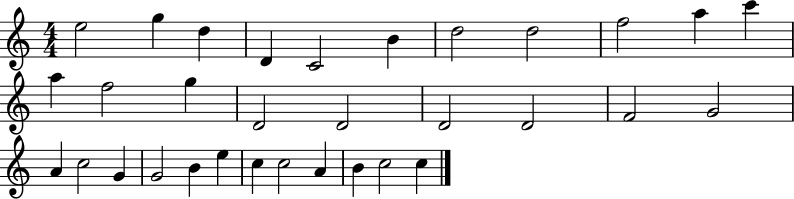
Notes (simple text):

E5/h G5/q D5/q D4/q C4/h B4/q D5/h D5/h F5/h A5/q C6/q A5/q F5/h G5/q D4/h D4/h D4/h D4/h F4/h G4/h A4/q C5/h G4/q G4/h B4/q E5/q C5/q C5/h A4/q B4/q C5/h C5/q